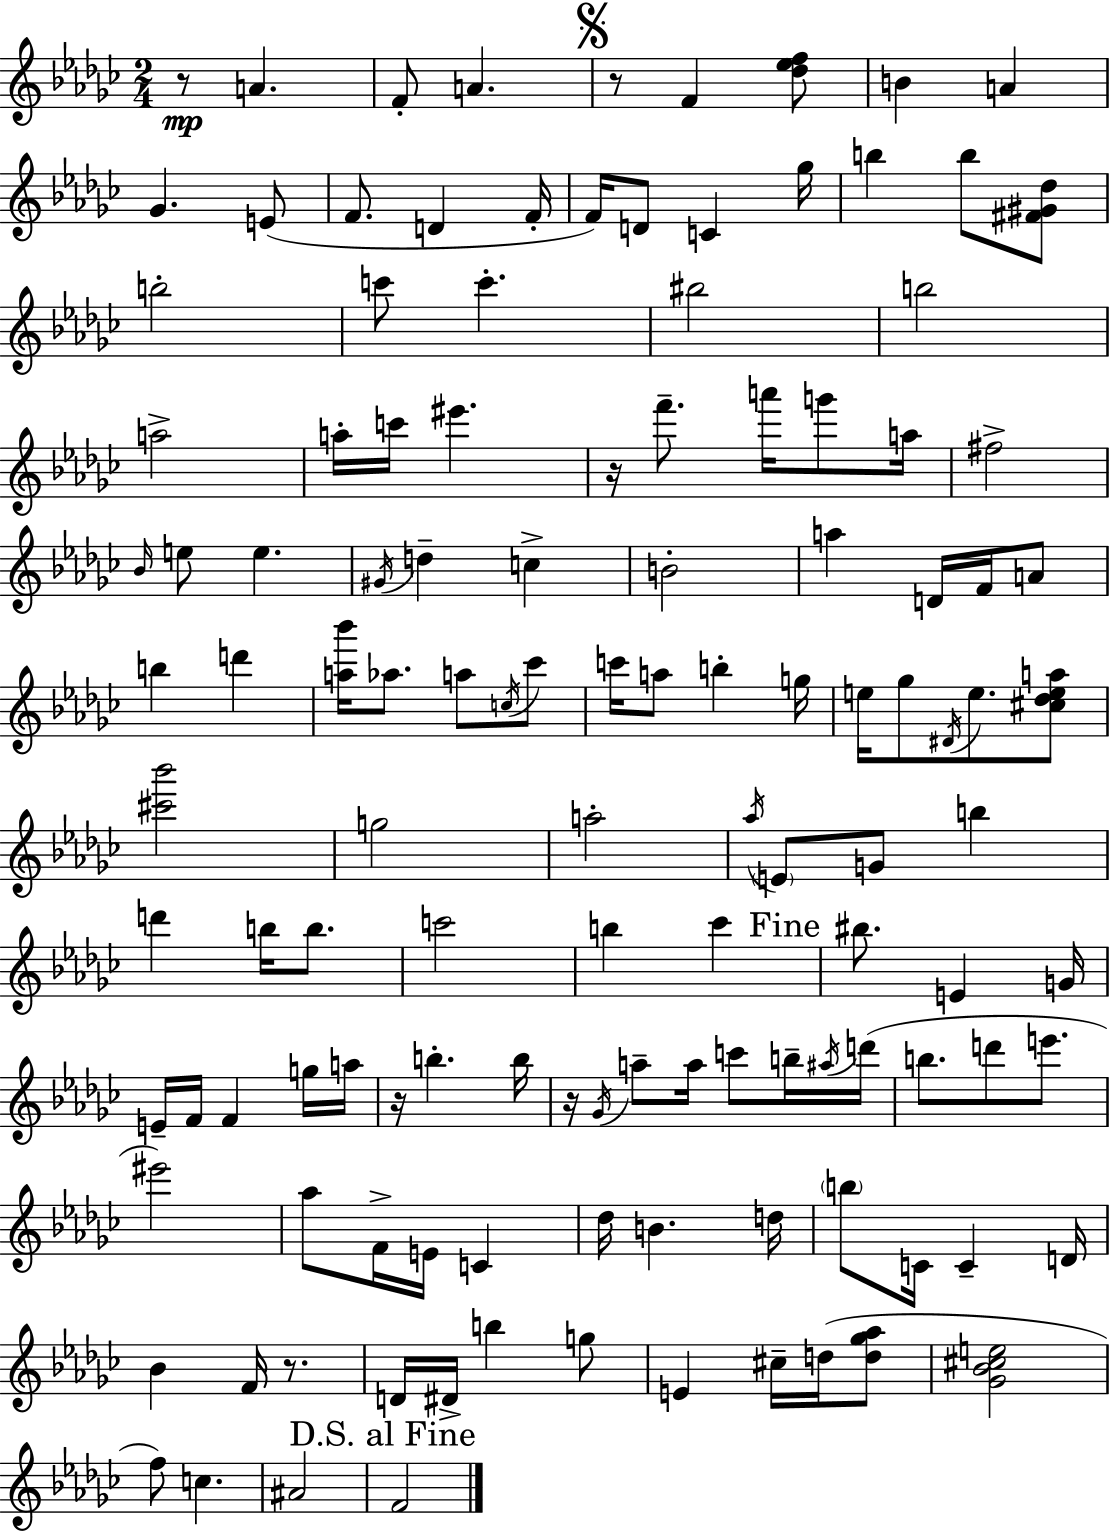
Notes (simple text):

R/e A4/q. F4/e A4/q. R/e F4/q [Db5,Eb5,F5]/e B4/q A4/q Gb4/q. E4/e F4/e. D4/q F4/s F4/s D4/e C4/q Gb5/s B5/q B5/e [F#4,G#4,Db5]/e B5/h C6/e C6/q. B#5/h B5/h A5/h A5/s C6/s E#6/q. R/s F6/e. A6/s G6/e A5/s F#5/h {Bb4/s} E5/e E5/q. {G#4/s} D5/q C5/q B4/h A5/q D4/s F4/s A4/e B5/q D6/q [A5,Bb6]/s Ab5/e. A5/e {C5/s} Cb6/e C6/s A5/e B5/q G5/s E5/s Gb5/e {D#4/s} E5/e. [C#5,Db5,E5,A5]/e [C#6,Bb6]/h G5/h A5/h {Ab5/s} E4/e G4/e B5/q D6/q B5/s B5/e. C6/h B5/q Cb6/q B#5/e. E4/q G4/s E4/s F4/s F4/q G5/s A5/s R/s B5/q. B5/s R/s {Gb4/s} A5/e A5/s C6/e B5/s {A#5/s} D6/s B5/e. D6/e E6/e. E#6/h Ab5/e F4/s E4/s C4/q Db5/s B4/q. D5/s B5/e C4/s C4/q D4/s Bb4/q F4/s R/e. D4/s D#4/s B5/q G5/e E4/q C#5/s D5/s [D5,Gb5,Ab5]/e [Gb4,Bb4,C#5,E5]/h F5/e C5/q. A#4/h F4/h